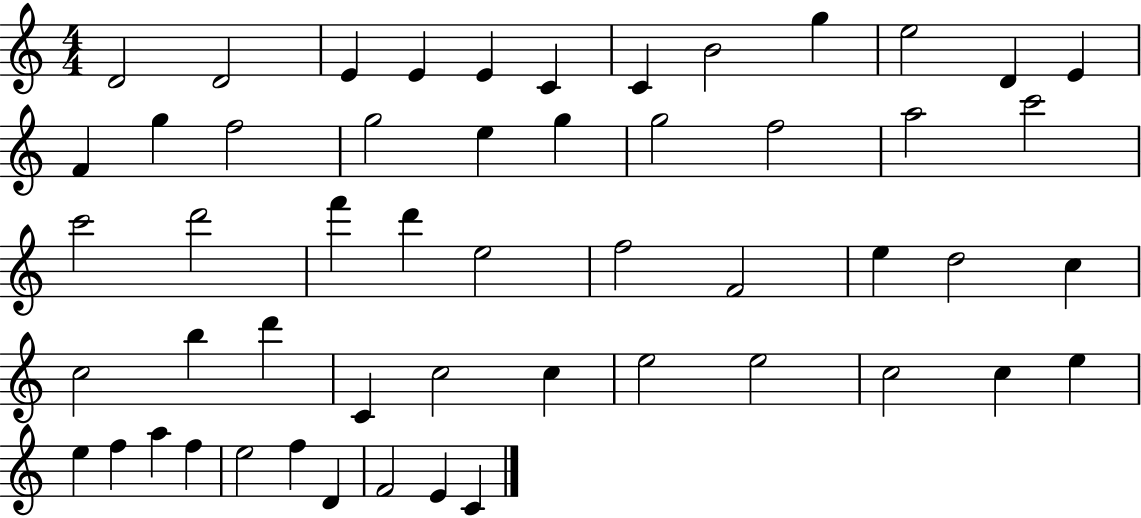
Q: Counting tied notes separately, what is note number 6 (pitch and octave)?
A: C4